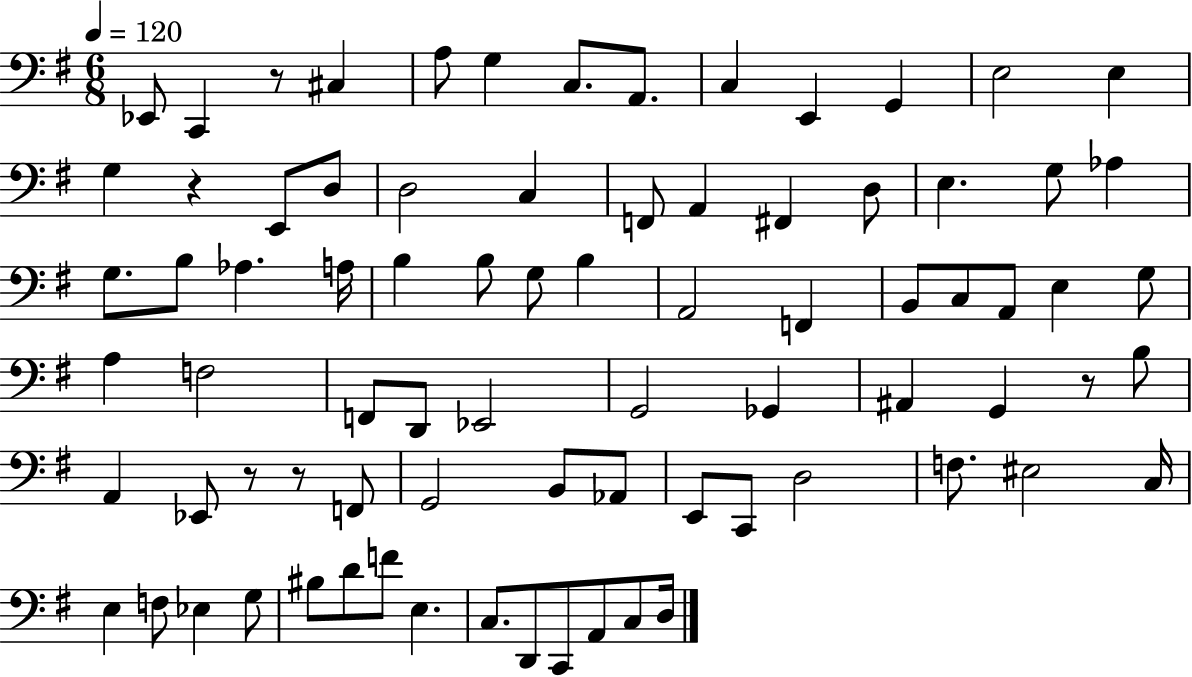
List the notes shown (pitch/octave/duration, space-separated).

Eb2/e C2/q R/e C#3/q A3/e G3/q C3/e. A2/e. C3/q E2/q G2/q E3/h E3/q G3/q R/q E2/e D3/e D3/h C3/q F2/e A2/q F#2/q D3/e E3/q. G3/e Ab3/q G3/e. B3/e Ab3/q. A3/s B3/q B3/e G3/e B3/q A2/h F2/q B2/e C3/e A2/e E3/q G3/e A3/q F3/h F2/e D2/e Eb2/h G2/h Gb2/q A#2/q G2/q R/e B3/e A2/q Eb2/e R/e R/e F2/e G2/h B2/e Ab2/e E2/e C2/e D3/h F3/e. E#3/h C3/s E3/q F3/e Eb3/q G3/e B#3/e D4/e F4/e E3/q. C3/e. D2/e C2/e A2/e C3/e D3/s